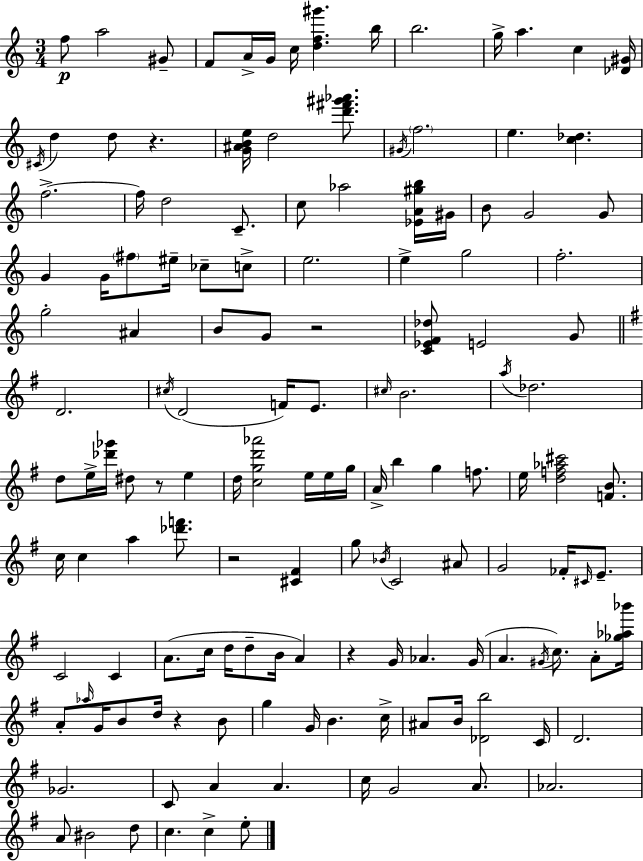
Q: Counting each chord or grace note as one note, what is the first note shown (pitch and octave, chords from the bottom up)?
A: F5